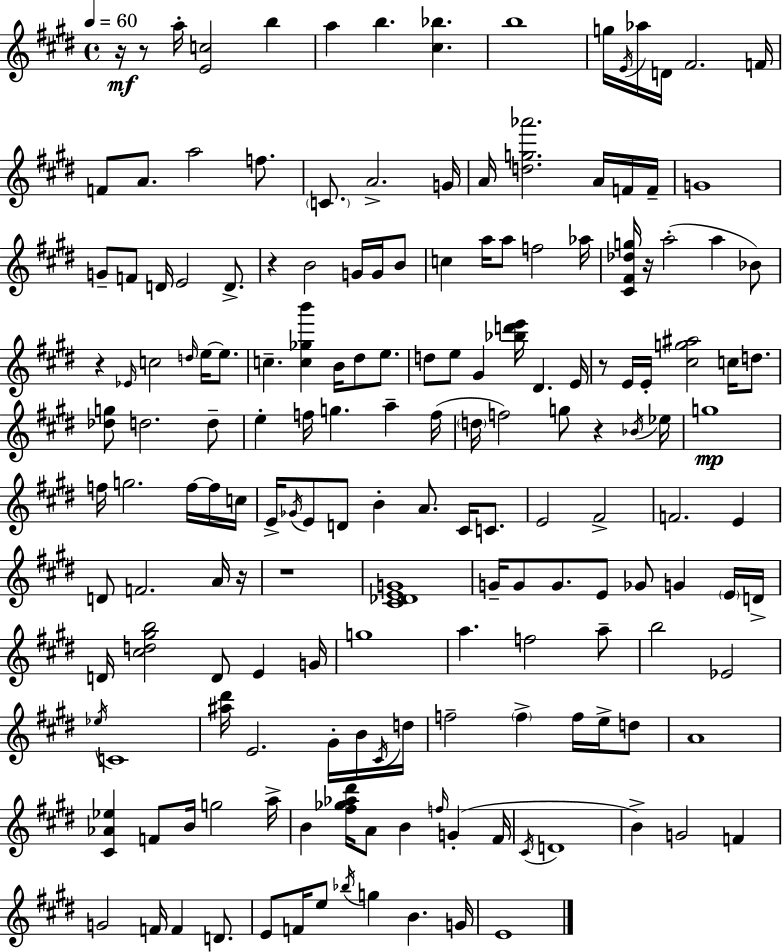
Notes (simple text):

R/s R/e A5/s [E4,C5]/h B5/q A5/q B5/q. [C#5,Bb5]/q. B5/w G5/s {E4/s} Ab5/s D4/s F#4/h. F4/s F4/e A4/e. A5/h F5/e. C4/e. A4/h. G4/s A4/s [D5,G5,Ab6]/h. A4/s F4/s F4/s G4/w G4/e F4/e D4/s E4/h D4/e. R/q B4/h G4/s G4/s B4/e C5/q A5/s A5/e F5/h Ab5/s [C#4,F#4,Db5,G5]/s R/s A5/h A5/q Bb4/e R/q {Eb4/s} C5/h {D5/s} E5/s E5/e. C5/q. [C5,Gb5,B6]/q B4/s D#5/e E5/e. D5/e E5/e G#4/q [Bb5,D6,E6]/s D#4/q. E4/s R/e E4/s E4/s [C#5,G5,A#5]/h C5/s D5/e. [Db5,G5]/e D5/h. D5/e E5/q F5/s G5/q. A5/q F5/s D5/s F5/h G5/e R/q {Bb4/s} Eb5/s G5/w F5/s G5/h. F5/s F5/s C5/s E4/s {Gb4/s} E4/e D4/e B4/q A4/e. C#4/s C4/e. E4/h F#4/h F4/h. E4/q D4/e F4/h. A4/s R/s R/w [C#4,Db4,E4,G4]/w G4/s G4/e G4/e. E4/e Gb4/e G4/q E4/s D4/s D4/s [C#5,D5,G#5,B5]/h D4/e E4/q G4/s G5/w A5/q. F5/h A5/e B5/h Eb4/h {Eb5/s} C4/w [A#5,D#6]/s E4/h. G#4/s B4/s {C#4/s} D5/s F5/h F5/q F5/s E5/s D5/e A4/w [C#4,Ab4,Eb5]/q F4/e B4/s G5/h A5/s B4/q [F#5,Gb5,Ab5,D#6]/s A4/e B4/q {F5/s} G4/q F#4/s {C#4/s} D4/w B4/q G4/h F4/q G4/h F4/s F4/q D4/e. E4/e F4/s E5/e {Bb5/s} G5/q B4/q. G4/s E4/w